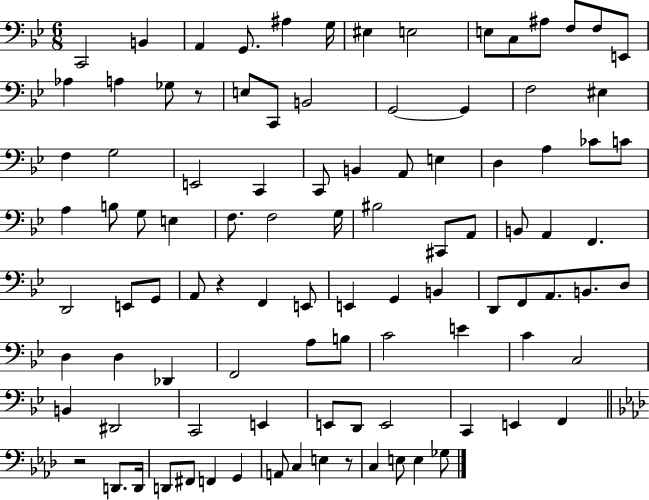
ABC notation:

X:1
T:
M:6/8
L:1/8
K:Bb clef=bass
C,,4 =B,,2 | A,,2 G,,3/2 ^A,2 G,/2 | ^E,2 =E,4 | =E, C, ^A, F, F, =E,, |
_A,2 =A,2 _G, z | =E, C,, =B,,4 | G,,4- G,,2 | F,4 ^E,2 |
F,2 G,4 | =E,,4 C,,2 | C,, =B,,2 A,, =E,2 | D,2 A,2 _C =C |
A,2 =B, G, =E,2 | F,3/2 F,4 G,/2 | ^B,4 ^C,, A,, | =B,, A,,2 F,,3 |
D,,4 =E,, G,, | A,, z2 F,,2 =E,, | =E,,2 G,,2 =B,,2 | D,, F,, A,,3/2 =B,,3/2 D, |
D,2 D,2 _D,,2 | F,,4 A, =B, | C4 =E2 | C2 C,4 |
=B,,2 ^D,,4 | C,,4 =E,,2 | =E,, D,, =E,,4 | C,,2 =E,,2 F,,2 ||
K:Ab clef=bass
z4 =D,,3/2 =D,,/2 | =D,, ^F,, =F,,2 G,,2 | =A,, C,2 =E,2 z | C,2 =E, =E,2 _G, |]